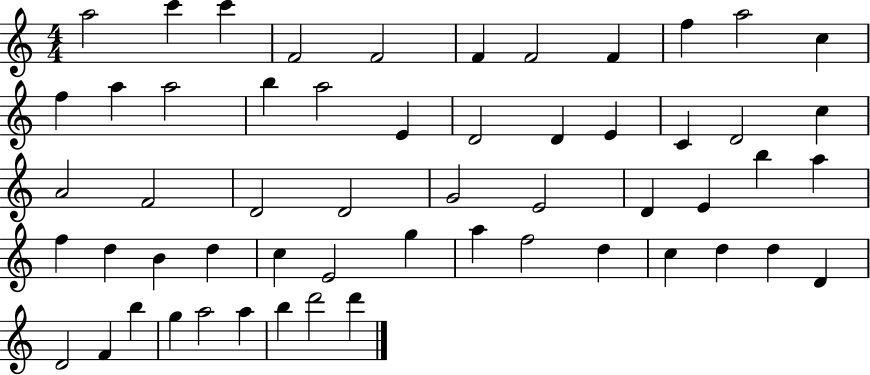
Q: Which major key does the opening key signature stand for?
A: C major